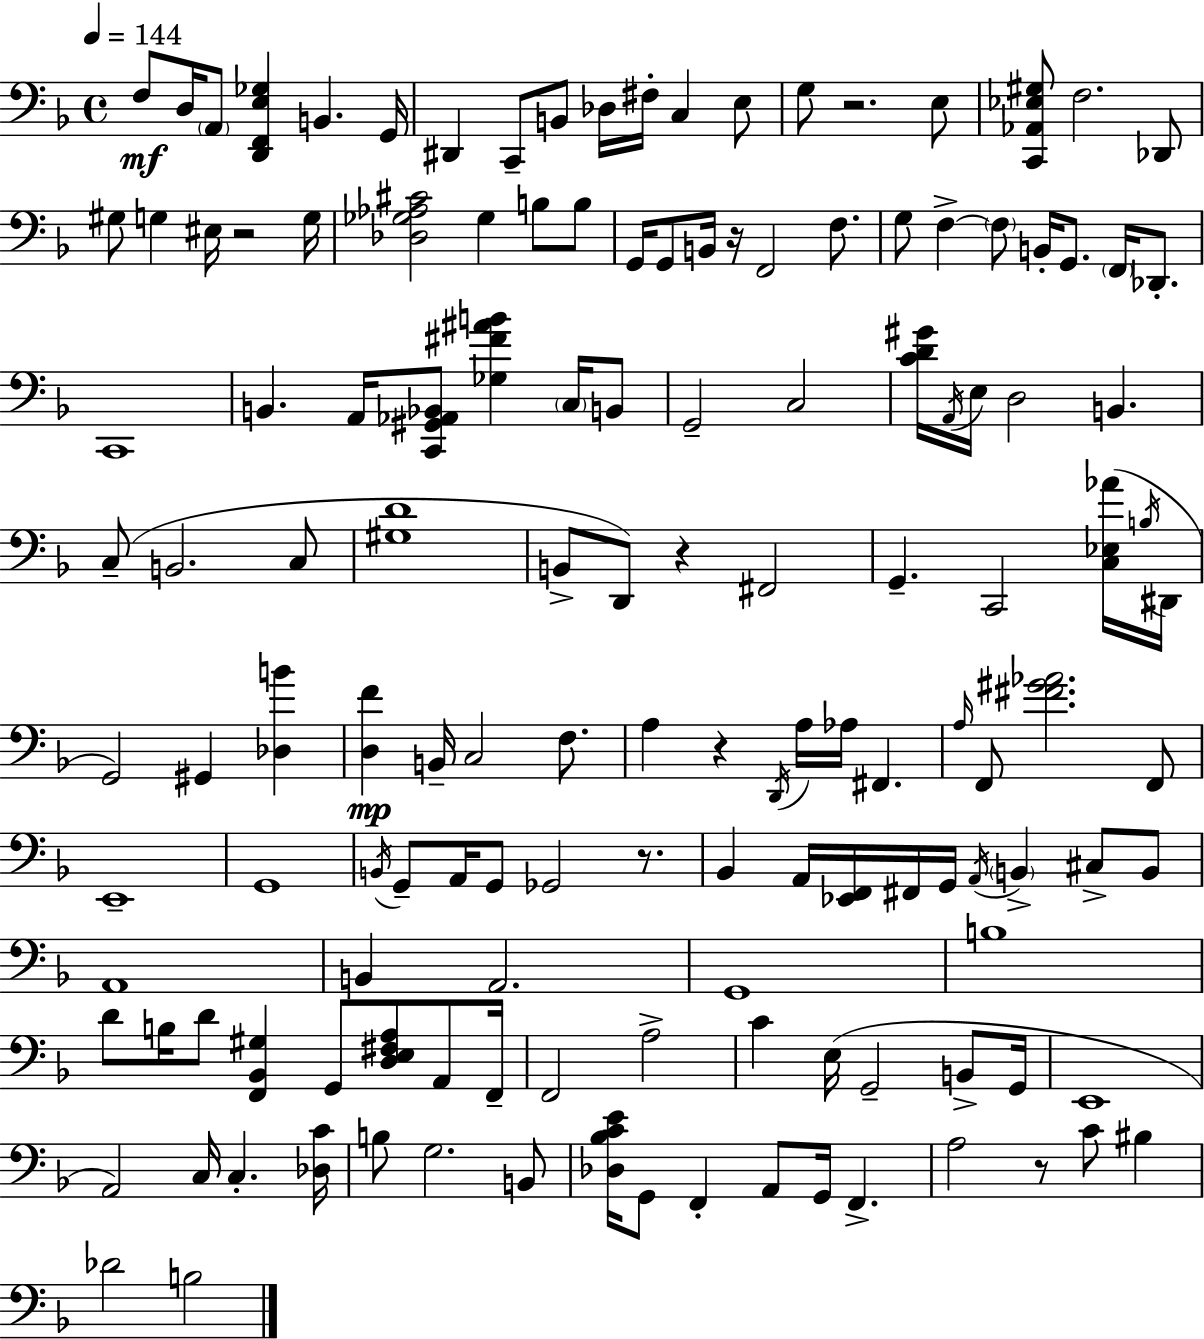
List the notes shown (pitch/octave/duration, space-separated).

F3/e D3/s A2/e [D2,F2,E3,Gb3]/q B2/q. G2/s D#2/q C2/e B2/e Db3/s F#3/s C3/q E3/e G3/e R/h. E3/e [C2,Ab2,Eb3,G#3]/e F3/h. Db2/e G#3/e G3/q E#3/s R/h G3/s [Db3,Gb3,Ab3,C#4]/h Gb3/q B3/e B3/e G2/s G2/e B2/s R/s F2/h F3/e. G3/e F3/q F3/e B2/s G2/e. F2/s Db2/e. C2/w B2/q. A2/s [C2,G#2,Ab2,Bb2]/e [Gb3,F#4,A#4,B4]/q C3/s B2/e G2/h C3/h [C4,D4,G#4]/s {A2/s} E3/s D3/h B2/q. C3/e B2/h. C3/e [G#3,D4]/w B2/e D2/e R/q F#2/h G2/q. C2/h [C3,Eb3,Ab4]/s {B3/s} D#2/s G2/h G#2/q [Db3,B4]/q [D3,F4]/q B2/s C3/h F3/e. A3/q R/q {D2/s} A3/s Ab3/s F#2/q. {A3/s} F2/e [F#4,G#4,Ab4]/h. F2/e E2/w G2/w {B2/s} G2/e A2/s G2/e Gb2/h R/e. Bb2/q A2/s [Eb2,F2]/s F#2/s G2/s {A2/s} B2/q C#3/e B2/e A2/w B2/q A2/h. G2/w B3/w D4/e B3/s D4/e [F2,Bb2,G#3]/q G2/e [D3,E3,F#3,A3]/e A2/e F2/s F2/h A3/h C4/q E3/s G2/h B2/e G2/s E2/w A2/h C3/s C3/q. [Db3,C4]/s B3/e G3/h. B2/e [Db3,Bb3,C4,E4]/s G2/e F2/q A2/e G2/s F2/q. A3/h R/e C4/e B#3/q Db4/h B3/h